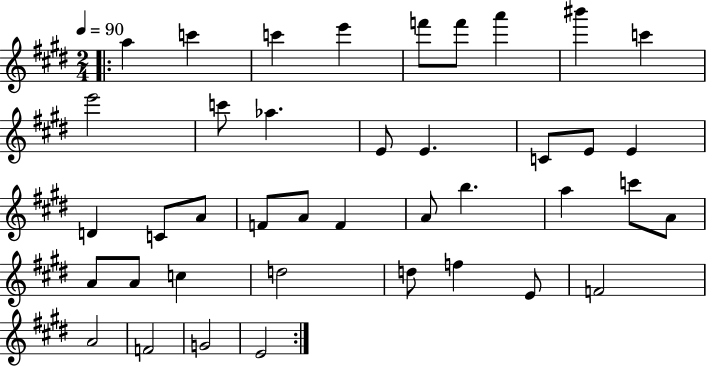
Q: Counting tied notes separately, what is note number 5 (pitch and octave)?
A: F6